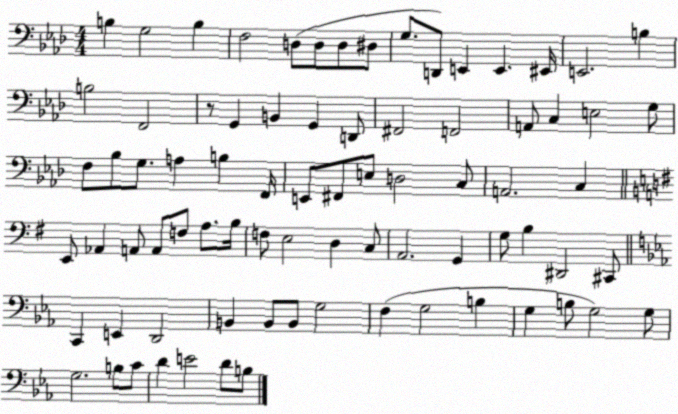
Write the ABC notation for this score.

X:1
T:
M:4/4
L:1/8
K:Ab clef=bass
=B,2 G,4 =B,2 | F,4 (=D, =D, =D, ^D, | G,3/2 =D,,) =E,,2 =E,,3 ^E,,/2 | =E,,6 =B,2 |
=B,4 F,,4 | z G,,2 =B,,2 G,,2 =D,, | ^F,,4 =F,,4 | =A,, C,2 =E,4 G, |
F, B, G,3/2 =A,2 =B,2 F,,/2 | =E,, ^F,, =E, =D,4 C, | =A,,6 C,2 ||
K:Em clef=bass
E,, _A,,2 =A,, =A,, =F, =A,3/2 B,/2 | =F, E,4 D,2 C, | A,,6 G,,2 | G, B,2 ^D,,4 ^C,, ||
K:Eb clef=bass
C,,2 =E,,2 D,,4 | =B,,2 =B,, =B,, G,4 | (F,2 G,4 =B,2 | G,2 =B, G,4) G, |
G,6 =B, C | D2 =E4 D =B, |]